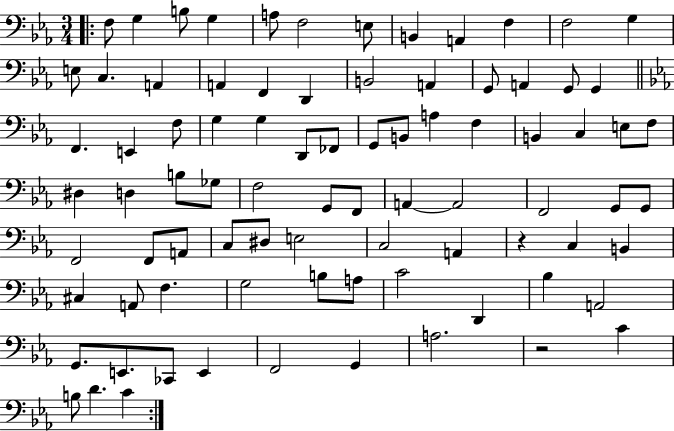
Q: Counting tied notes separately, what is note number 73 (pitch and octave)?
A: E2